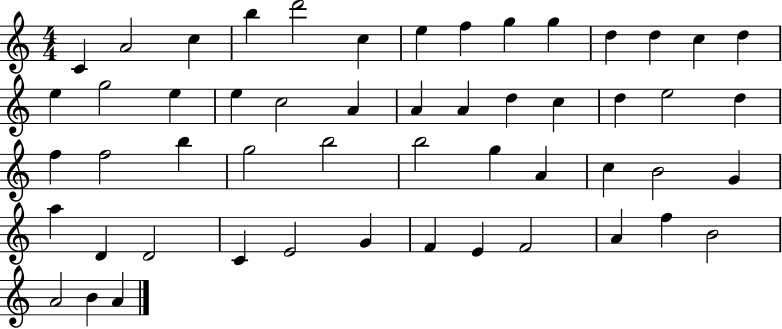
{
  \clef treble
  \numericTimeSignature
  \time 4/4
  \key c \major
  c'4 a'2 c''4 | b''4 d'''2 c''4 | e''4 f''4 g''4 g''4 | d''4 d''4 c''4 d''4 | \break e''4 g''2 e''4 | e''4 c''2 a'4 | a'4 a'4 d''4 c''4 | d''4 e''2 d''4 | \break f''4 f''2 b''4 | g''2 b''2 | b''2 g''4 a'4 | c''4 b'2 g'4 | \break a''4 d'4 d'2 | c'4 e'2 g'4 | f'4 e'4 f'2 | a'4 f''4 b'2 | \break a'2 b'4 a'4 | \bar "|."
}